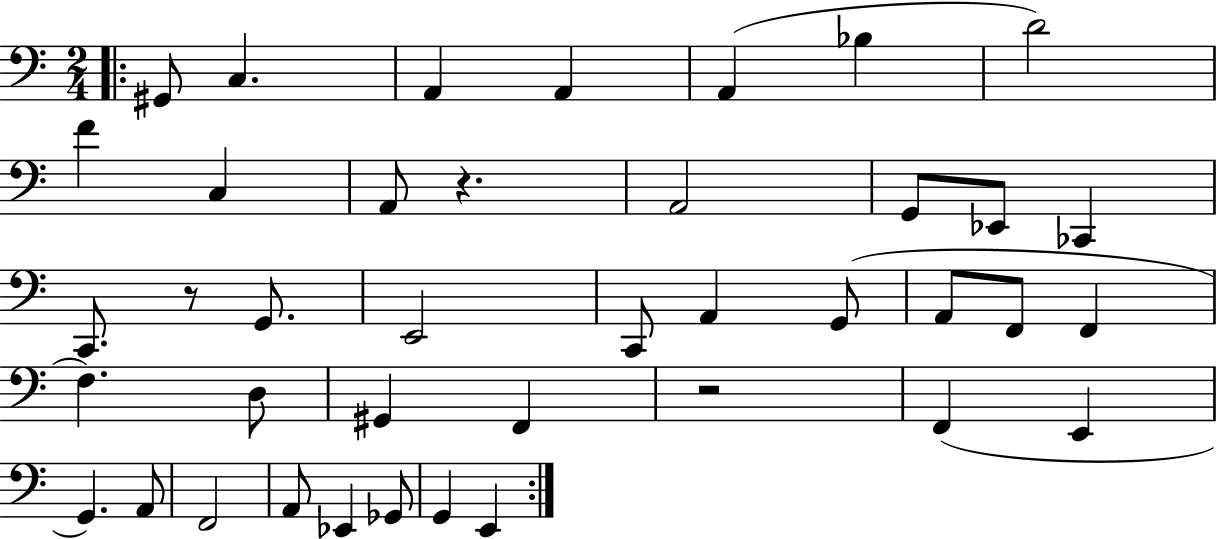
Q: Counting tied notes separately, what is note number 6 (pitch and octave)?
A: Bb3